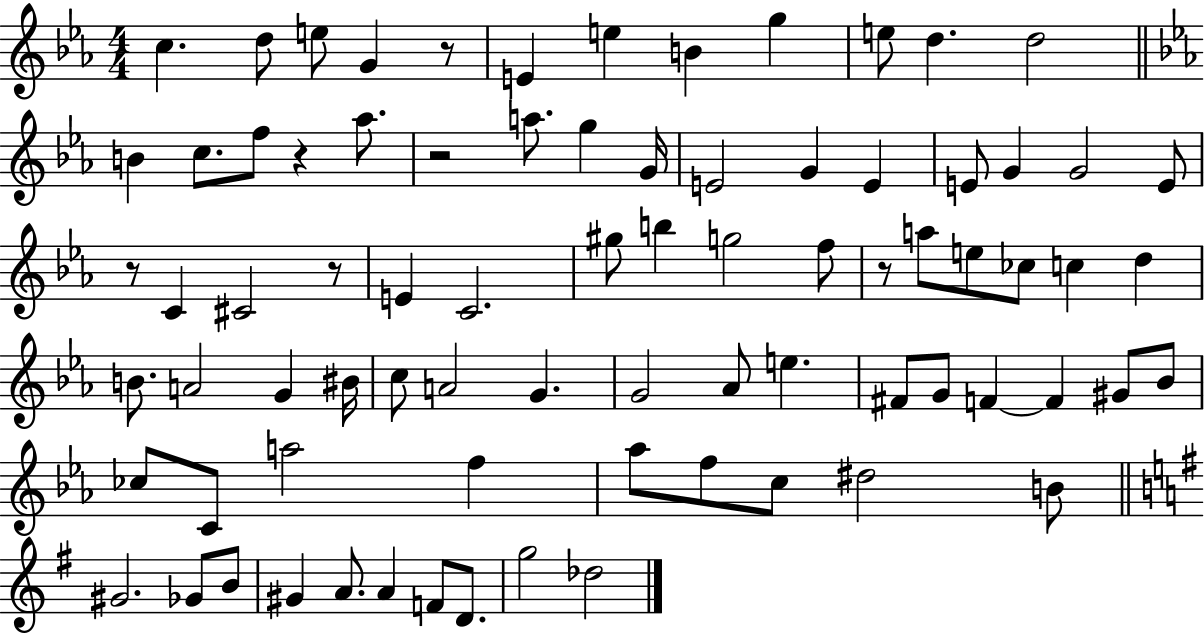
{
  \clef treble
  \numericTimeSignature
  \time 4/4
  \key ees \major
  c''4. d''8 e''8 g'4 r8 | e'4 e''4 b'4 g''4 | e''8 d''4. d''2 | \bar "||" \break \key ees \major b'4 c''8. f''8 r4 aes''8. | r2 a''8. g''4 g'16 | e'2 g'4 e'4 | e'8 g'4 g'2 e'8 | \break r8 c'4 cis'2 r8 | e'4 c'2. | gis''8 b''4 g''2 f''8 | r8 a''8 e''8 ces''8 c''4 d''4 | \break b'8. a'2 g'4 bis'16 | c''8 a'2 g'4. | g'2 aes'8 e''4. | fis'8 g'8 f'4~ f'4 gis'8 bes'8 | \break ces''8 c'8 a''2 f''4 | aes''8 f''8 c''8 dis''2 b'8 | \bar "||" \break \key g \major gis'2. ges'8 b'8 | gis'4 a'8. a'4 f'8 d'8. | g''2 des''2 | \bar "|."
}